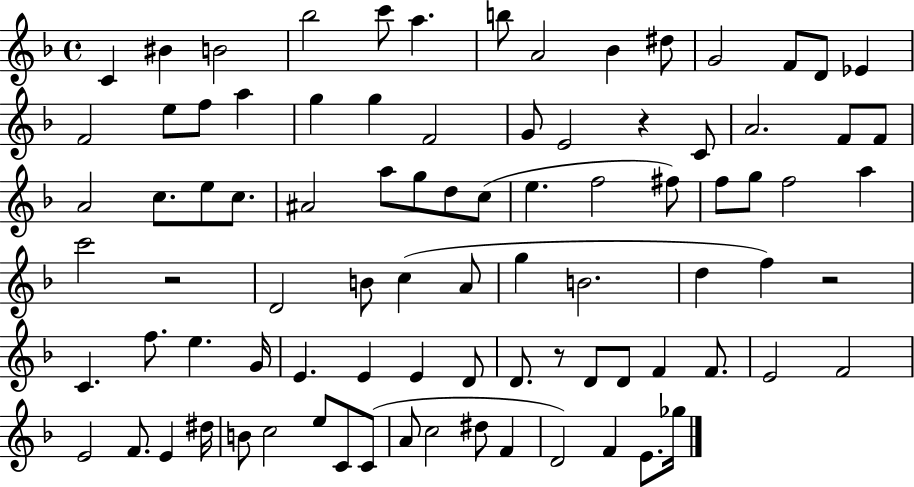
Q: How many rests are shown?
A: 4